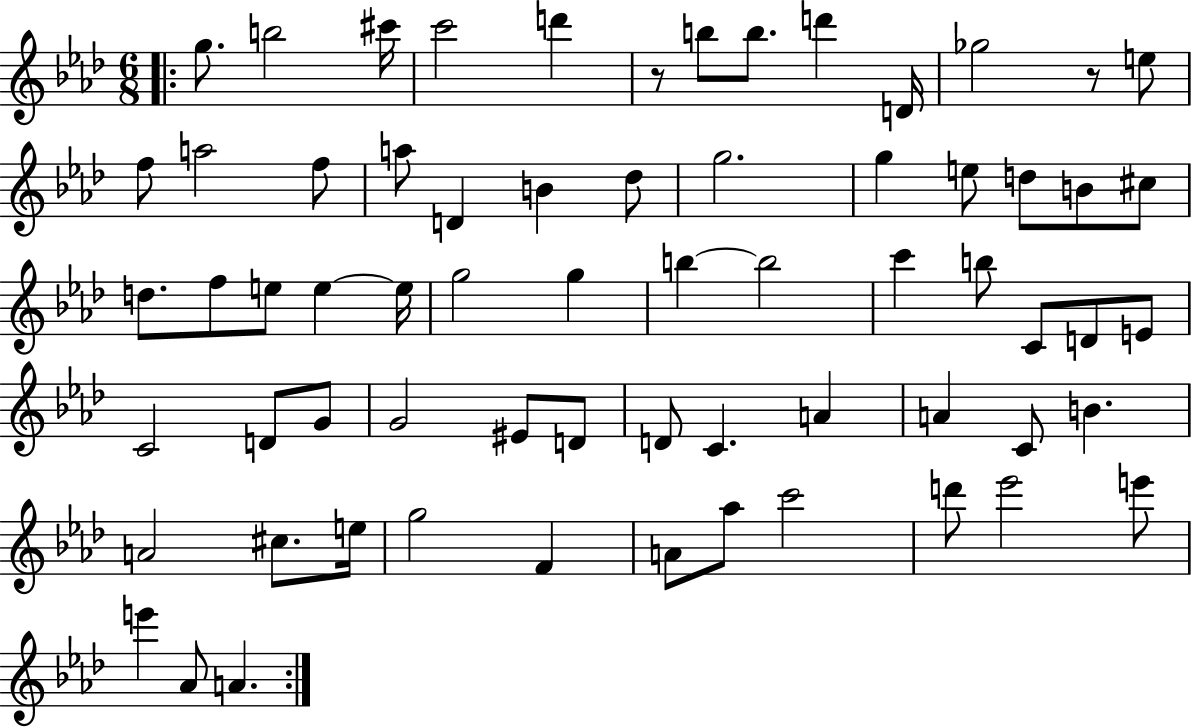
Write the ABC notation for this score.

X:1
T:
M:6/8
L:1/8
K:Ab
|: g3/2 =b4 ^c'/2 | c'4 =d'2 | z =b =b3/2 =d'2 =D/2 | _g4 z =e |
f =a4 f | =a =D2 =B2 _d | g6 | g2 =e =d =B ^c |
=d3/2 f =e =e2- =e/2 | g4 g2 | =b2- =b4 | c'2 =b C =D =E |
C4 =D G | G4 ^E =D | =D C3 =A2 | =A2 C =B3 |
=A4 ^c3/2 =e/2 | g4 F2 | =A _a c'4 | =d' e'4 =e' |
=e'2 A =A3 :|